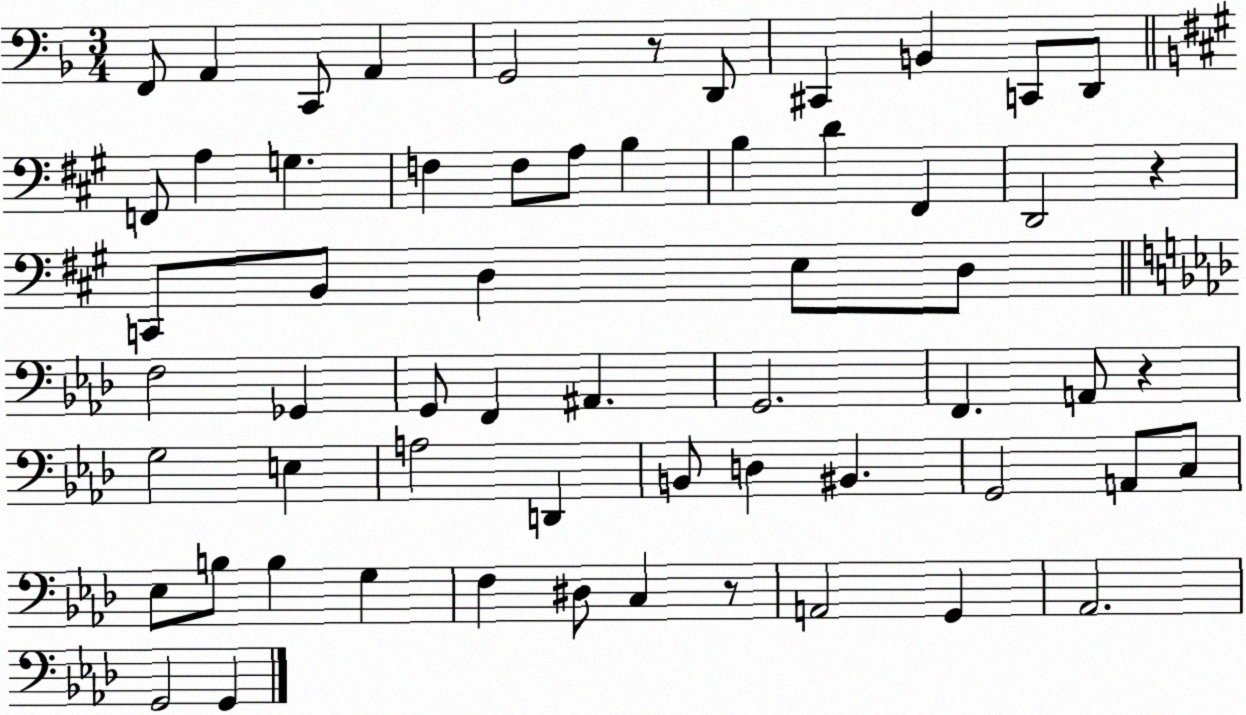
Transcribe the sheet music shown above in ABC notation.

X:1
T:
M:3/4
L:1/8
K:F clef=bass
F,, A,,2 C,, A,,2 | G,,4 z D,, | ^C,,2 =B,,2 =C,, D,, ||
K:A clef=bass
=F,, A,2 =G,3 | =F,2 =F, A, B,2 | B,2 D2 F,,2 | D,,4 z2 |
=C,, B,, D,2 E, D, ||
K:Fm clef=bass
F,4 _G,,2 | G,, F,,2 ^A,,3 | G,,6 | F,,3 =A,, z2 |
G,4 =E,2 | =A,4 =D,,2 | =B,, =D,2 ^B,,3 | G,,4 =A,, C, |
E, =B, =B,2 G,2 | F,2 ^D, C,2 z | =A,,4 G,,2 | A,,6 |
G,,4 G,,2 |]